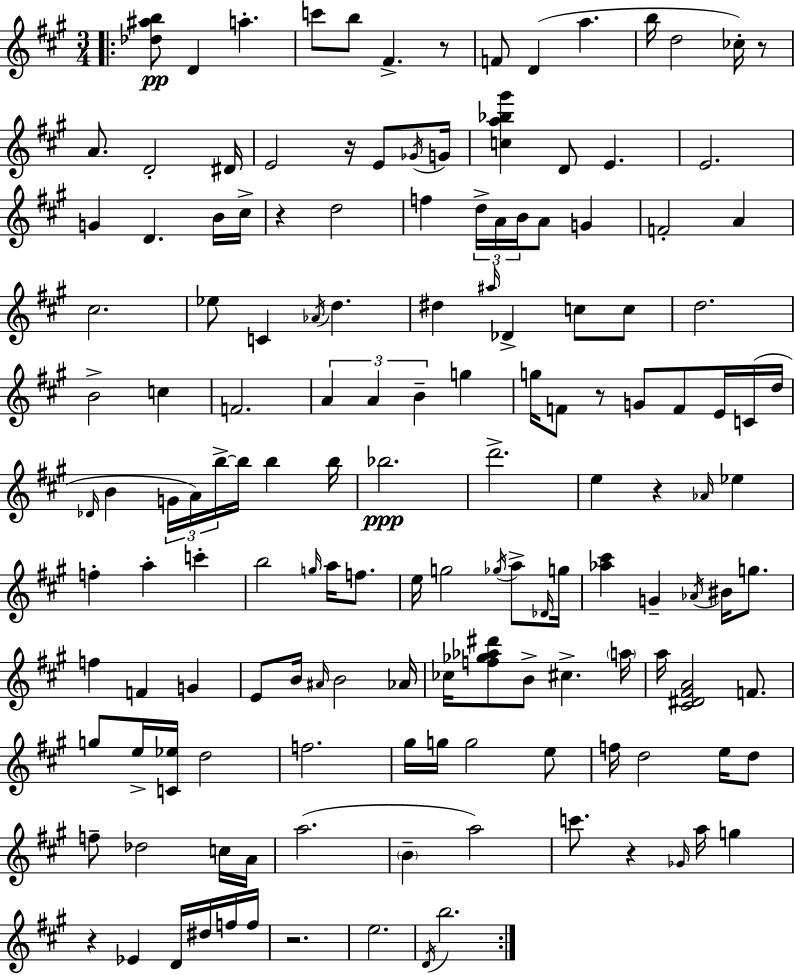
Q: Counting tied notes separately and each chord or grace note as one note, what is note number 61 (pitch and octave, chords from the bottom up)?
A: D5